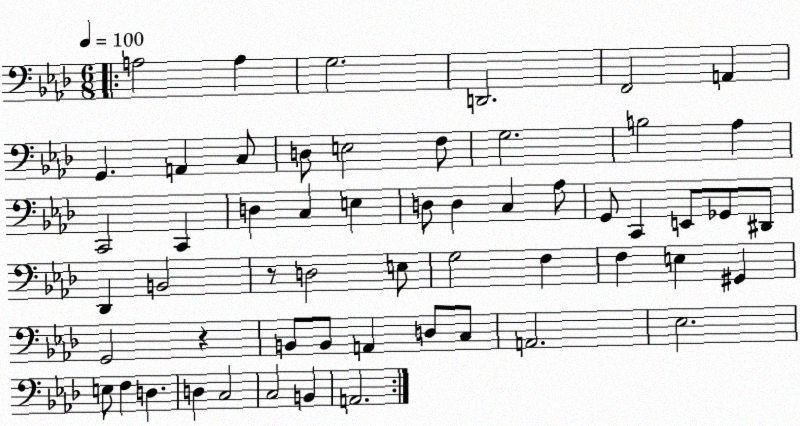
X:1
T:
M:6/8
L:1/8
Q:1/4=100
K:Ab clef=bass
|: =A,4 =A,2 | G,6 | =D,,6 | F,,4 =A,,2 |
G,,3 =A,,2 C, | =D, =E,4 F, | G,6 | =B,4 A,2 |
C,,4 C,,2 | =D,2 C,2 =E,2 | =D, =D,2 C,2 A, | G,, C,,2 =E,, _G,, ^D,, |
D,,2 =B,,4 | z =D,4 =E, | G,4 F,2 | F,2 =E,2 ^G,,2 |
G,,4 z2 | =B,, =B,, =A,,2 =D, C, | =A,,6 | E,6 |
=E, F,2 =D,3 | =D,2 C,4 | C,4 =B,,2 | =A,,6 :|